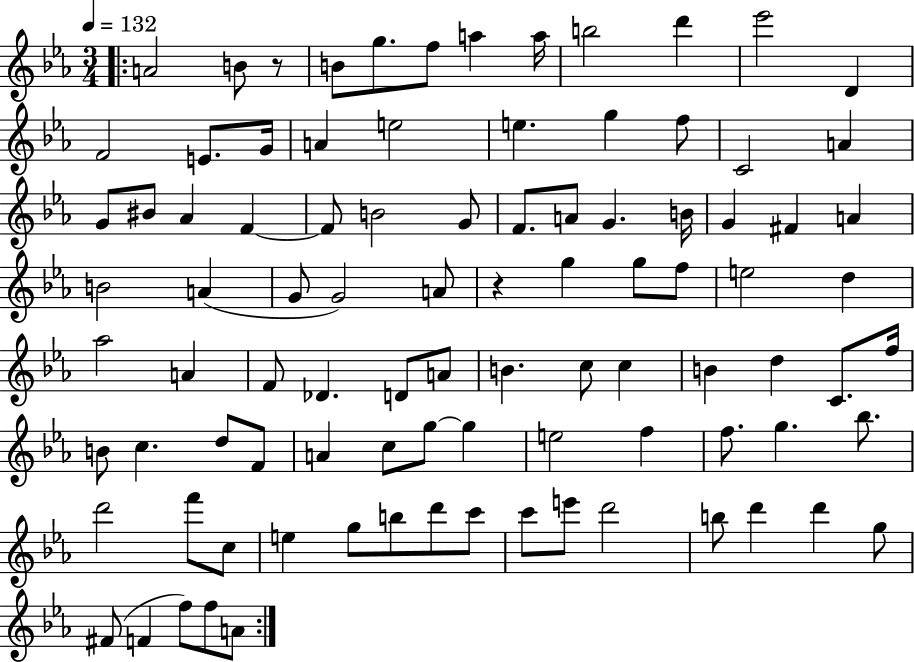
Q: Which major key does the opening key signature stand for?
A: Eb major